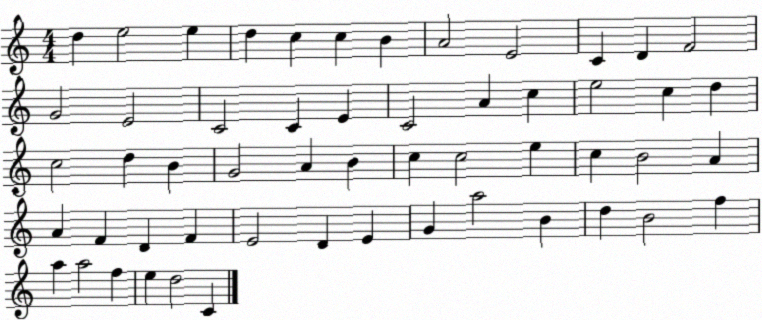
X:1
T:
M:4/4
L:1/8
K:C
d2 e4 e2 | d2 c2 c2 B2 | A4 E4 | C2 D2 F4 |
G4 E4 | C4 C2 E2 | C4 A2 c2 | e4 c2 d2 |
c4 d2 B2 | G4 A2 B2 | c2 c4 e2 | c2 B4 A2 |
A2 F2 D2 F2 | E4 D2 E2 | G2 a4 B2 | d2 B4 f2 |
a2 a4 f2 | e2 d4 C2 |]